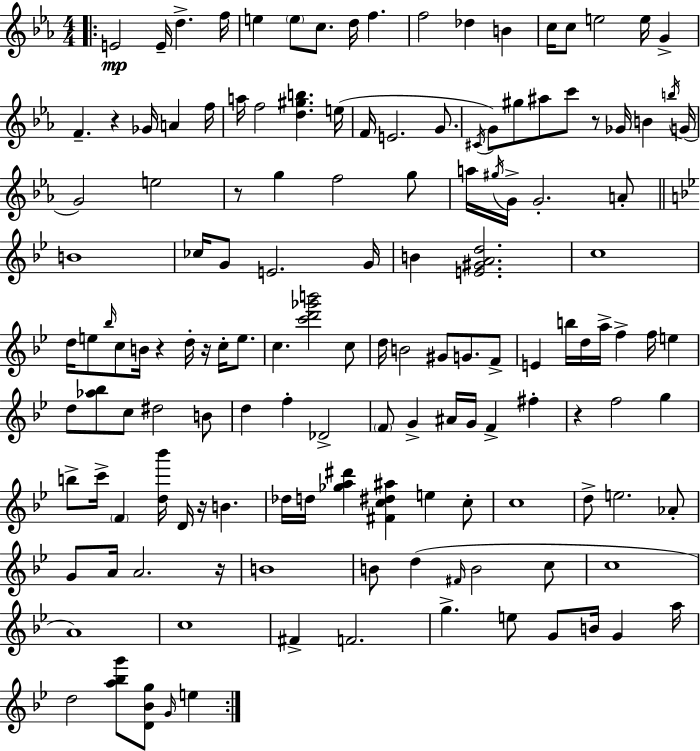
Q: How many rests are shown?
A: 8